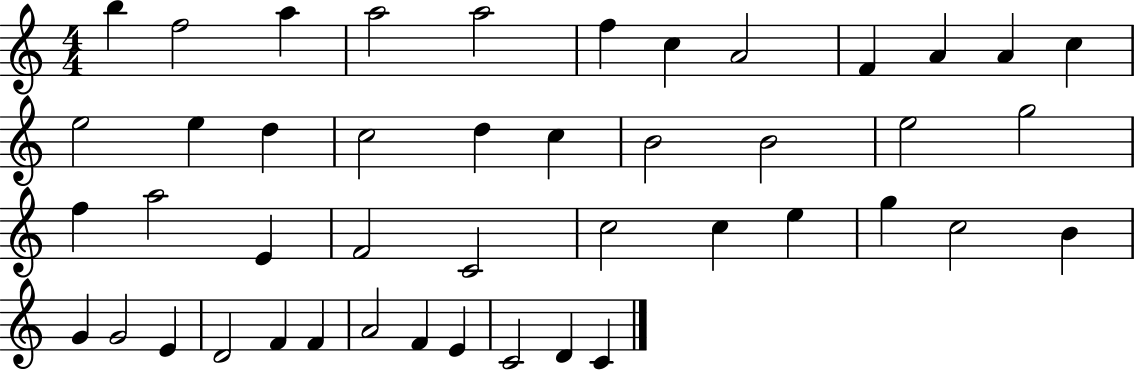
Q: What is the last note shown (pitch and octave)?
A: C4